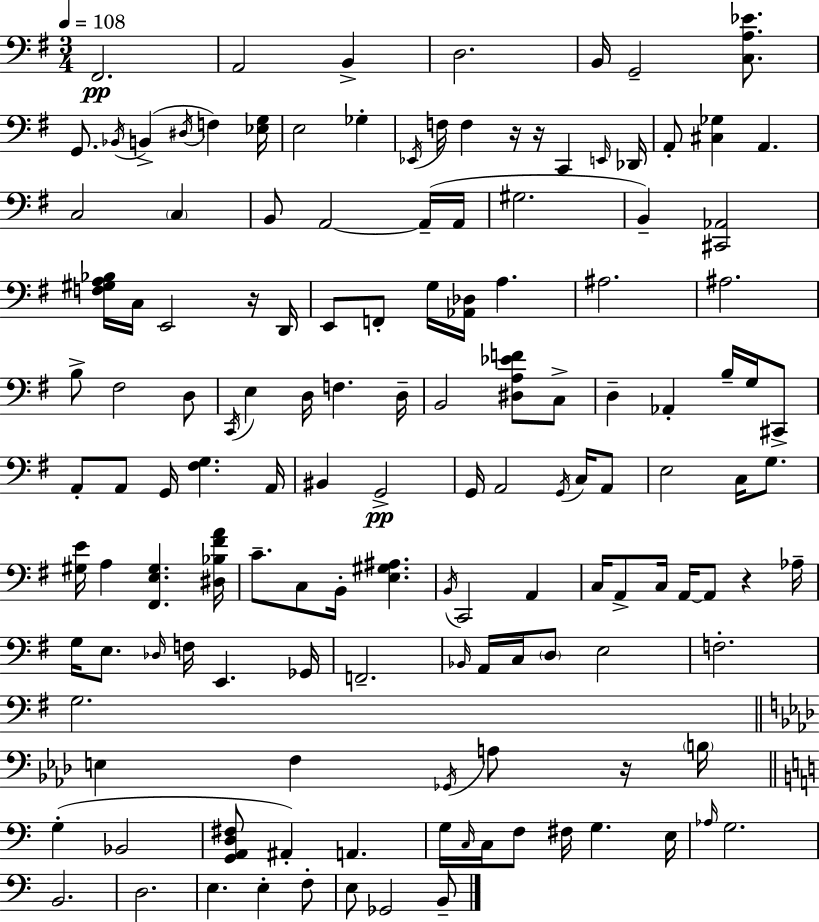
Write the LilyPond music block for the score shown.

{
  \clef bass
  \numericTimeSignature
  \time 3/4
  \key e \minor
  \tempo 4 = 108
  fis,2.\pp | a,2 b,4-> | d2. | b,16 g,2-- <c a ees'>8. | \break g,8. \acciaccatura { bes,16 } b,4->( \acciaccatura { dis16 } f4) <ees g>16 | e2 ges4-. | \acciaccatura { ees,16 } f16 f4 r16 r16 c,4 \grace { e,16 } des,16 | a,8-. <cis ges>4 a,4. | \break c2 \parenthesize c4 | b,8 a,2~ a,16--( a,16 | gis2. | b,4--) <cis, aes,>2 | \break <f gis a bes>16 c16 e,2 r16 d,16 | e,8 f,8-. g16 <aes, des>16 a4. | ais2. | ais2. | \break b8-> fis2 d8 | \acciaccatura { c,16 } e4 d16 f4. d16-- | b,2 <dis a ees' f'>8 c8-> | d4-- aes,4-. b16-- g16 cis,8-> | \break a,8-. a,8 g,16 <fis g>4. a,16 | bis,4 g,2->\pp | g,16 a,2 \acciaccatura { g,16 } c16 a,8 | e2 c16 g8. | \break <gis e'>16 a4 <fis, e gis>4. <dis bes fis' a'>16 | c'8.-- c8 b,16-. <e gis ais>4. | \acciaccatura { b,16 } c,2 a,4 | c16 a,8-> c16 a,16~ a,8 r4 aes16-- | \break g16 e8. \grace { des16 } f16 e,4. ges,16 | f,2.-- | \grace { bes,16 } a,16 c16 \parenthesize d8 e2 | f2.-. | \break g2. | \bar "||" \break \key aes \major e4 f4 \acciaccatura { ges,16 } a8 r16 \parenthesize b16 | \bar "||" \break \key c \major g4-.( bes,2 | <g, a, d fis>8 ais,4-.) a,4. | g16 \grace { c16 } c16 f8 fis16 g4. e16 | \grace { aes16 } g2. | \break b,2. | d2. | e4. e4-. f8-. | e8 ges,2 b,8-- | \break \bar "|."
}